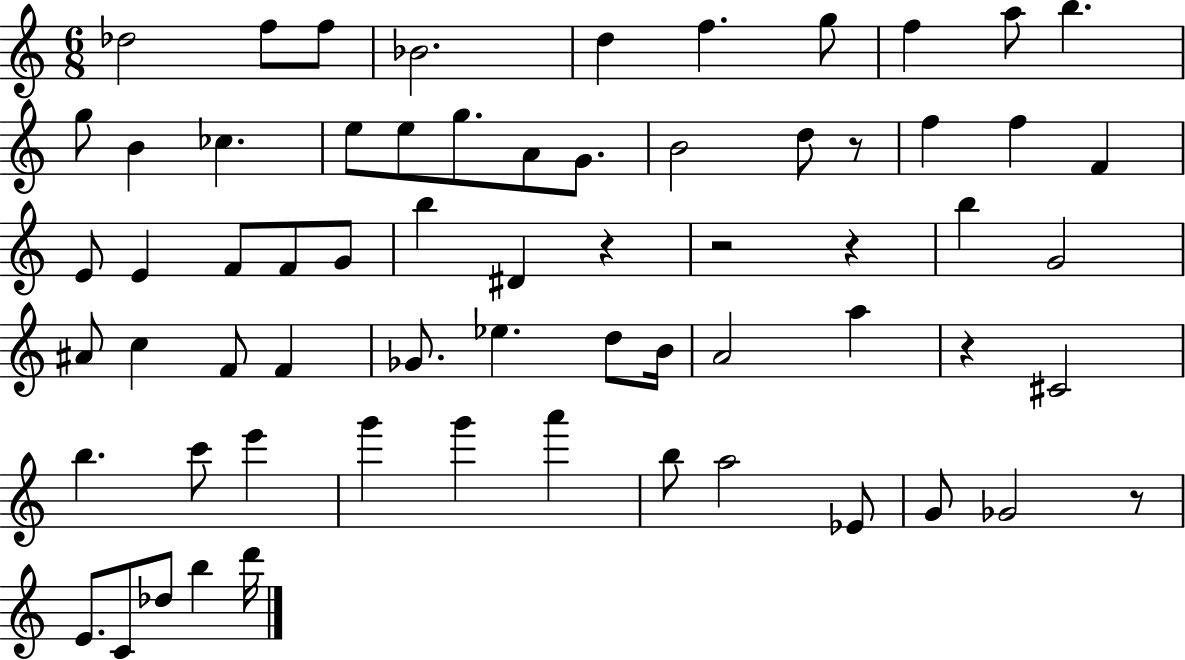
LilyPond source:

{
  \clef treble
  \numericTimeSignature
  \time 6/8
  \key c \major
  des''2 f''8 f''8 | bes'2. | d''4 f''4. g''8 | f''4 a''8 b''4. | \break g''8 b'4 ces''4. | e''8 e''8 g''8. a'8 g'8. | b'2 d''8 r8 | f''4 f''4 f'4 | \break e'8 e'4 f'8 f'8 g'8 | b''4 dis'4 r4 | r2 r4 | b''4 g'2 | \break ais'8 c''4 f'8 f'4 | ges'8. ees''4. d''8 b'16 | a'2 a''4 | r4 cis'2 | \break b''4. c'''8 e'''4 | g'''4 g'''4 a'''4 | b''8 a''2 ees'8 | g'8 ges'2 r8 | \break e'8. c'8 des''8 b''4 d'''16 | \bar "|."
}